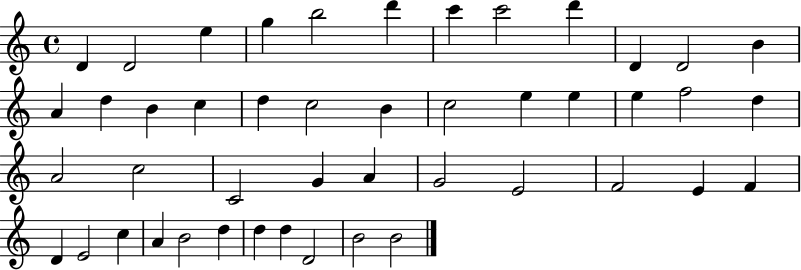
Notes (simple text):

D4/q D4/h E5/q G5/q B5/h D6/q C6/q C6/h D6/q D4/q D4/h B4/q A4/q D5/q B4/q C5/q D5/q C5/h B4/q C5/h E5/q E5/q E5/q F5/h D5/q A4/h C5/h C4/h G4/q A4/q G4/h E4/h F4/h E4/q F4/q D4/q E4/h C5/q A4/q B4/h D5/q D5/q D5/q D4/h B4/h B4/h